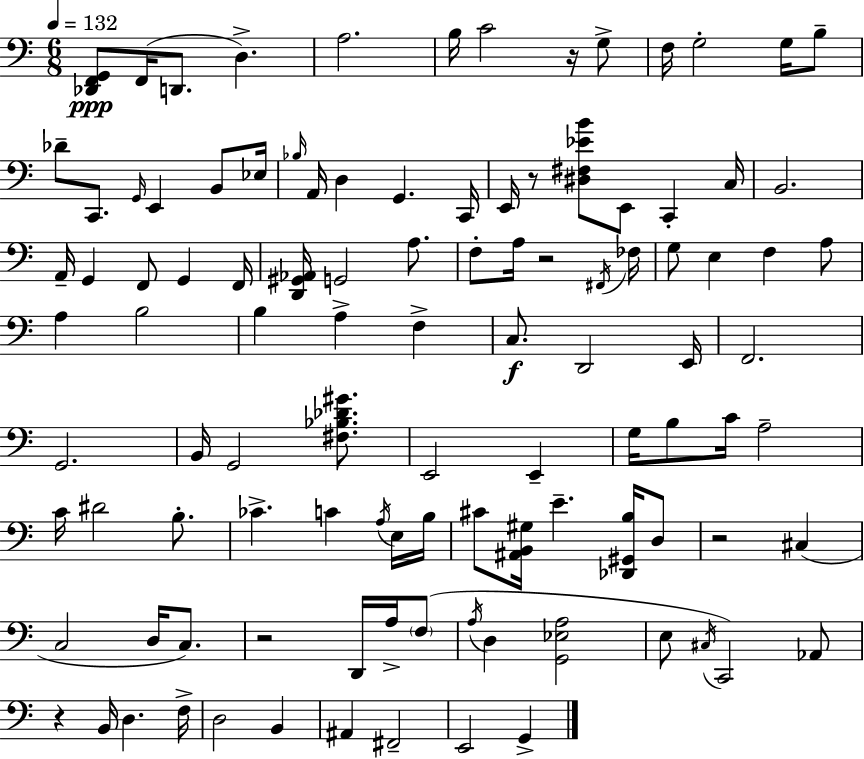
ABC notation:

X:1
T:
M:6/8
L:1/8
Q:1/4=132
K:Am clef=bass
!ppp![_D,,F,,G,,] (F,,/2 =D,,3/2 !accent!=D,3) | A,6 | B,/2 C4 z/2 !accent!G, | F,/2 .G,4 G,/2 !tenuto!B, |
!tenuto!_D C,,3/2 {G,,/2} E,,2 B,, _E,/2 | {_B,/2} A,,/2 D,2 G,,3 C,,/2 | E,,/2 z [^D,^F,_EB] =E,, .C,,2 C,/2 | B,,6 |
!tenuto!A,,/2 G,,2 F,, G,,2 F,,/2 | [D,,^G,,_A,,]/2 =G,,4 =A,3/2 | .F, A,/2 z4 {/^F,,/2} _F,/2 | G, E,2 F,2 A, |
A,2 B,4 | B,2 !accent!A,2 !accent!F,2 | !f!C,3/2 D,,4 E,,/2 | F,,6 |
G,,6 | B,,/2 G,,4 [^F,_B,_D^G]3/2 | E,,4 !tenuto!E,,2 | G,/2 B, C/2 !tenuto!A,4 |
C/2 ^D4 .B,3/2 | !accent!_C3 =C2 {/A,/2} E,/2 B,/2 | ^C [^A,,B,,^G,]/2 !tenuto!E3 [_D,,^G,,B,]/2 =D, | z4 (^C,2 |
C,4 D,/2 C,3/2) | z4 D,,/2 !accent!A,/2 (F, | {/A,/2} D,2 [G,,_E,A,]4 | E, {/^C,/2} =C,,4) _A,, |
z2 B,,/2 D,3 !accent!F,/2 | D,4 B,,2 | ^A,,2 !tenuto!^F,,4 | E,,4 !accent!G,,2 |]